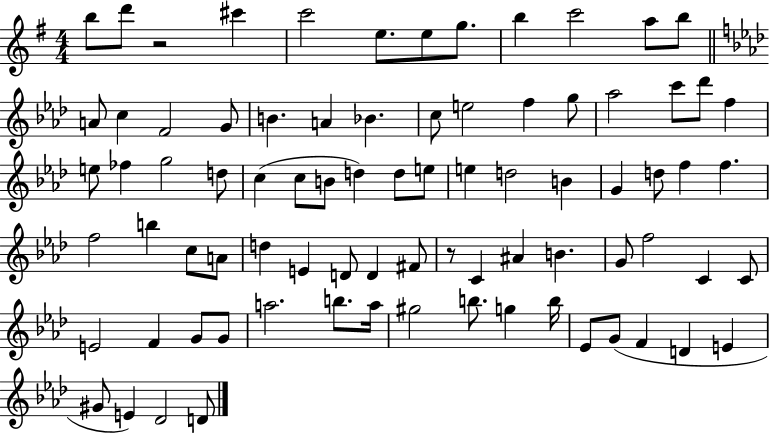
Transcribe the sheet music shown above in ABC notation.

X:1
T:
M:4/4
L:1/8
K:G
b d' z4 ^c'2 | c'4 e3/2 e g3/2 | b2 c'4 a b ||
K:Ab
=A c2 F4 G | =B3 =A2 _B3 | c =e4 f2 g | a4 c' d' f2 |
=e _f2 g4 =d | (c2 c =B =d2) =d =e | =e2 =d4 =B2 | G2 =d f2 f3 |
f4 =b2 c =A | =d2 =E2 =D =D2 ^F | z C2 ^A2 =B3 | G f4 C2 C |
=E4 F2 G G | =a6 =b3/2 =a/2 | ^g4 =b3/2 =g2 =b/2 | E (G F2 =D2 =E2 |
^G =E2) D4 =D |]